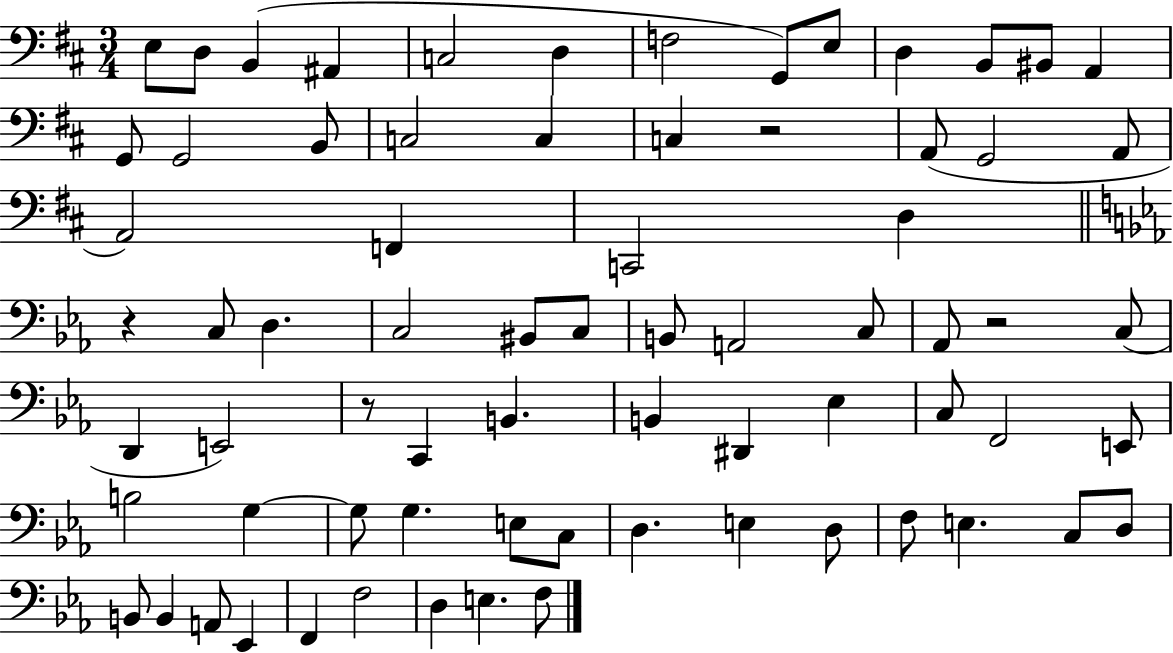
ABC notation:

X:1
T:
M:3/4
L:1/8
K:D clef=bass
E, D, (B,,2 ^A,,2 | =C,4 D,2 | =F,4 G,,) E, | D,2 B,, ^B,, A,,2 |
G,, G,,4 B,, | =C,4 =C,2 | =C,2 z4 | (A,, G,,4 A,, |
A,,4) =F,,2 | =C,,4 D,2 ||
K:Eb clef=bass
z2 C, D,3 | C,4 ^B,, C, | =B,, =A,,4 C, | A,, z4 (C, |
D,,2 =E,,4) | z C,,2 =B,,3 | =B,,2 ^D,,2 E,2 | C, F,,4 =E,, |
=B,4 G,2- | G, G,3 =E, C, | D,3 =E,2 D, | F, =E,3 C, D, |
=B,, =B,,2 =A,, E,,2 | F,,2 F,4 | D,2 =E,3 F, |]